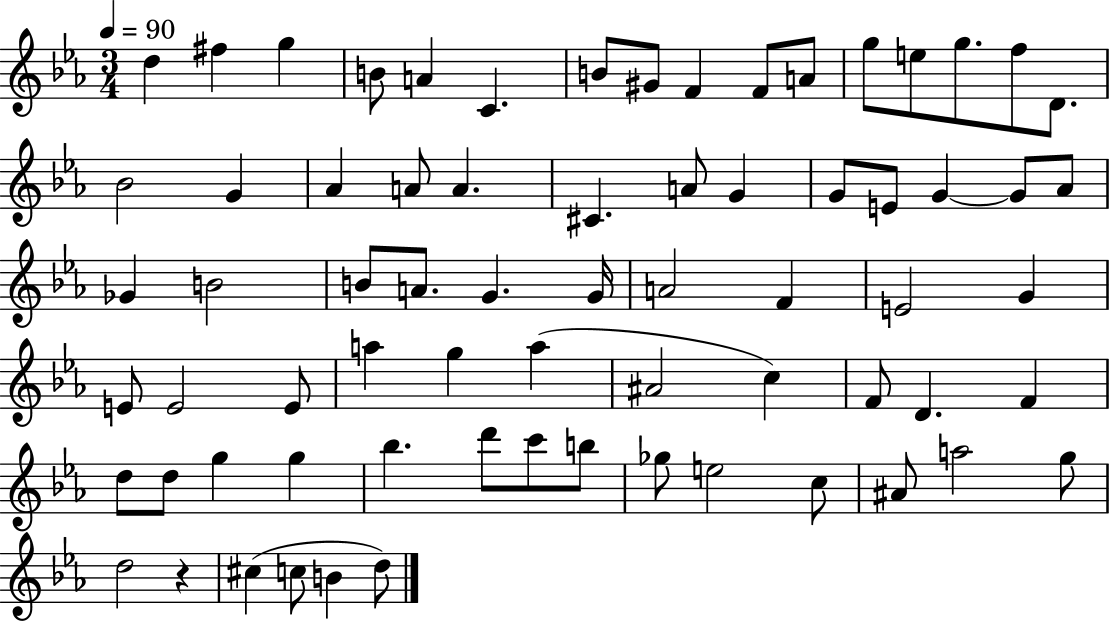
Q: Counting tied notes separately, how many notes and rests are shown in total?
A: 70